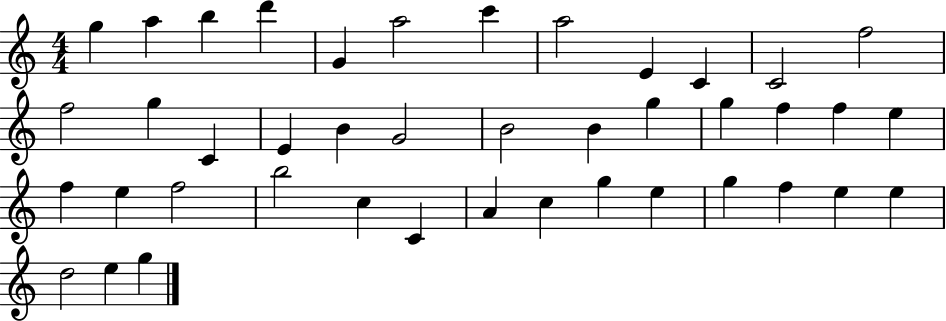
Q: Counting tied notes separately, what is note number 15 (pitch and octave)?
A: C4